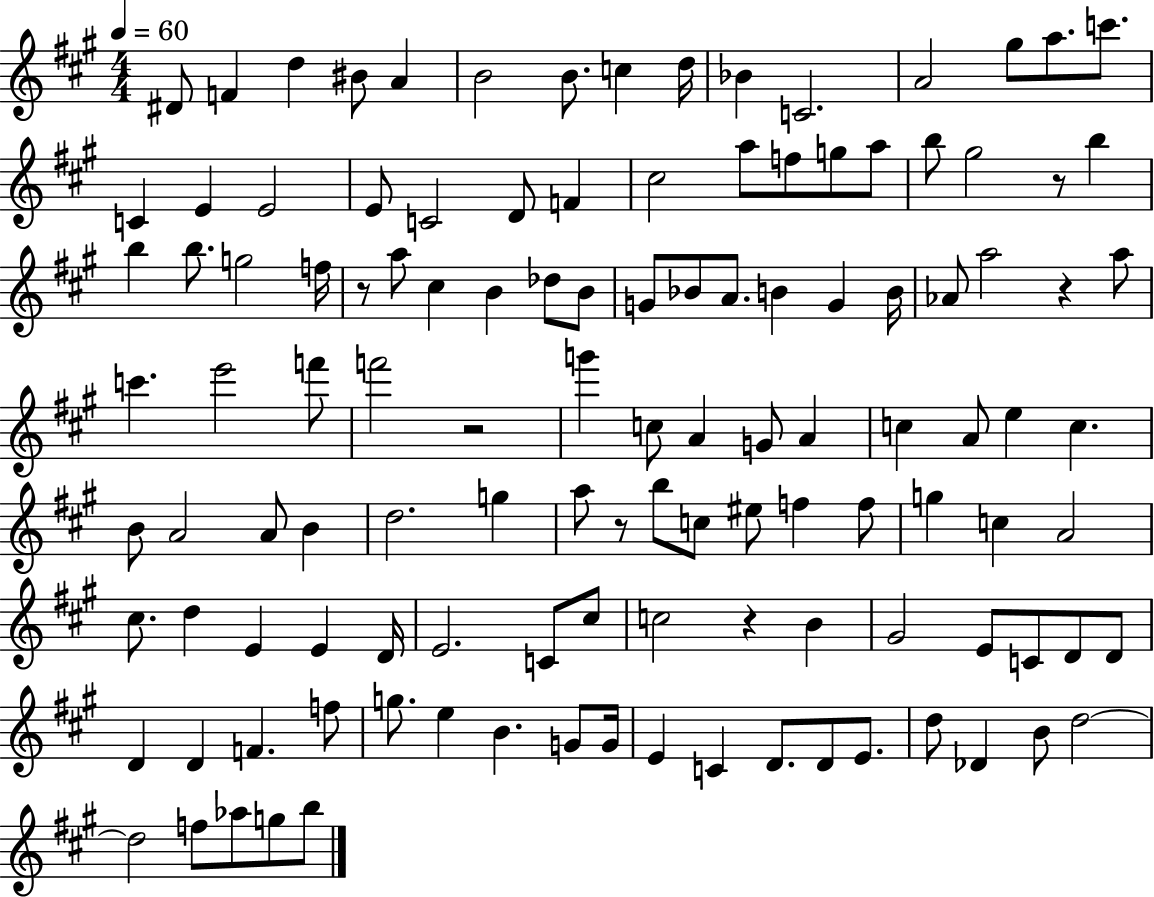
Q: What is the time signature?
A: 4/4